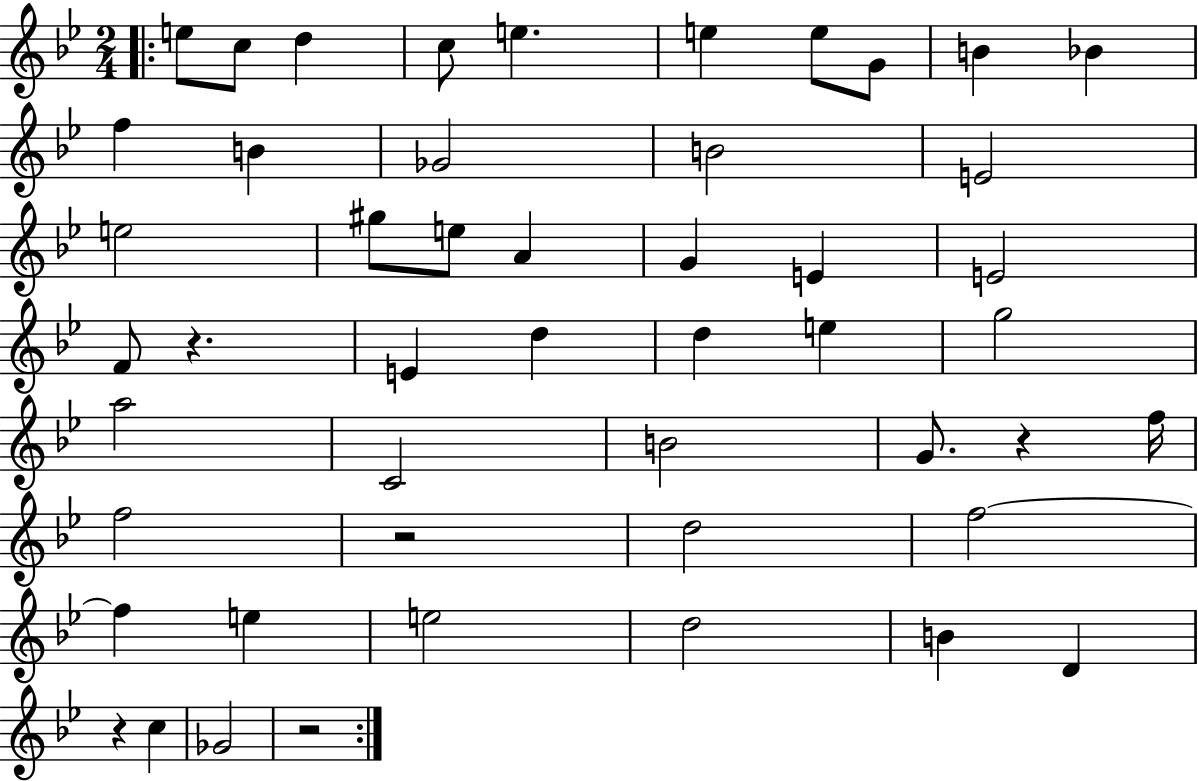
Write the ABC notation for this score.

X:1
T:
M:2/4
L:1/8
K:Bb
|: =e c d2 | c =e3 | =e2 =e G | =B2 _B2 |
f2 =B2 | _G4 | =B4 | =E4 |
=e4 | ^g =e A2 | G2 =E2 | =E4 |
F z3 | =E2 d2 | d2 =e2 | g4 |
a4 | C4 | =B4 | G3/2 z2 f/2 |
f4 | z4 | d4 | f4- |
f2 =e2 | =e4 | d4 | =B2 D2 |
z2 c2 | _G4 | z4 :|